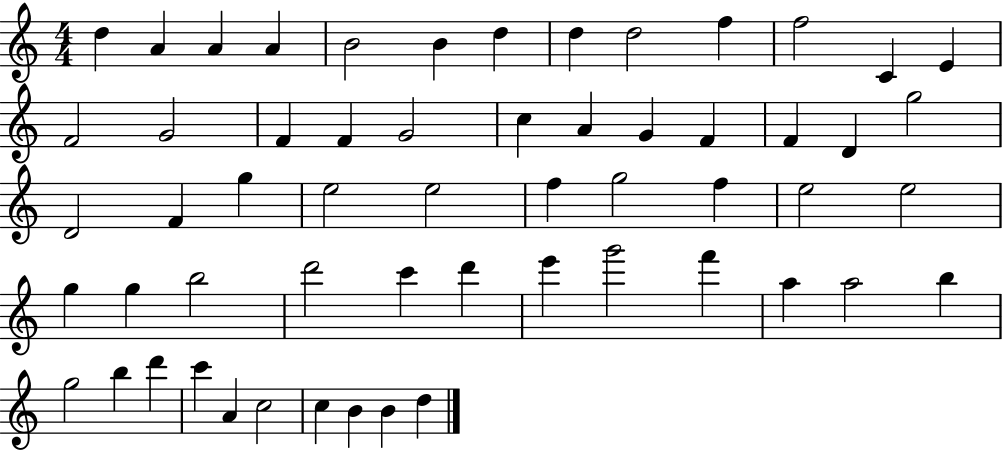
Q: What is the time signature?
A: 4/4